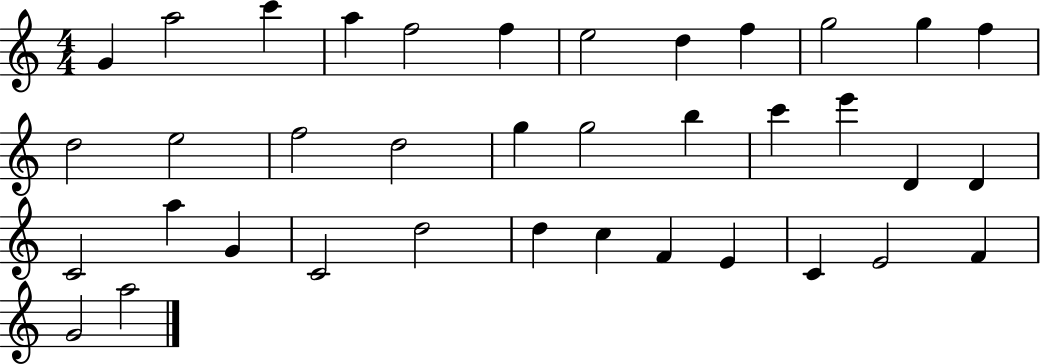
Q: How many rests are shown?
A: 0